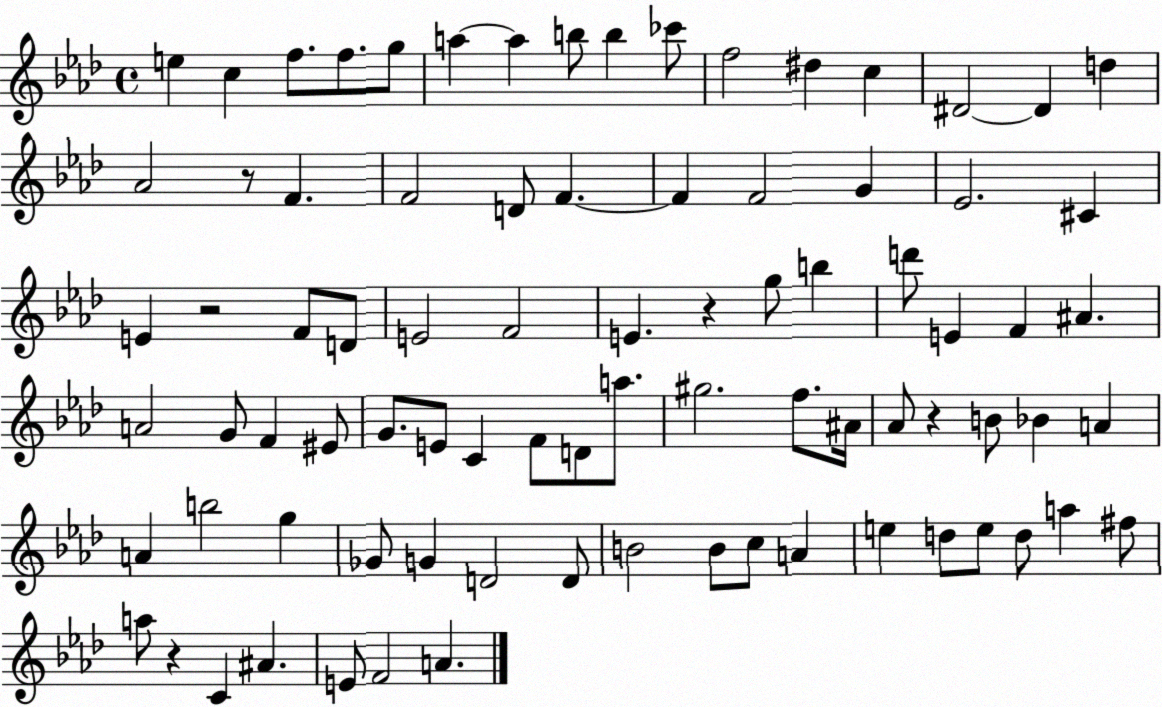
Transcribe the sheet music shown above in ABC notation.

X:1
T:
M:C
L:1/8
K:Ab
=e2 c2 f3/2 f3/2 g | =a2- =a2 =b =b2 _c' | f4 ^d2 c2 | ^D4- ^D2 =d2 |
A4 z F3 | F4 =D F3- | F2 F4 G2 | E6 ^C2 |
=E2 z4 F =D | =E4 F4 | =E3 z2 g =b2 | =d' =E2 F2 ^A3 |
=A4 G F2 ^E | G3/2 =E C2 F =D =a3/2 | ^g6 f3/2 ^A/2 | A z2 =B _B2 =A2 |
=A2 =b4 g2 | _G =G2 =D4 =D | =B4 =B c =A2 | =e2 =d =e =d =a2 ^f |
=a z2 C2 ^A3 | =E F4 =A3 |]